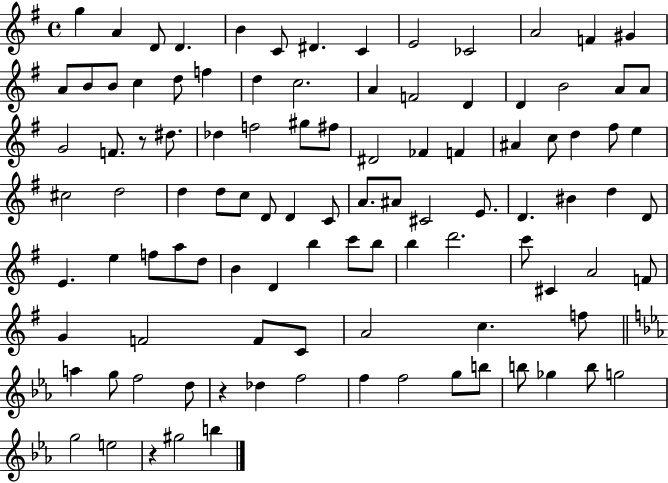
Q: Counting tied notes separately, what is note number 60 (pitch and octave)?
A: E4